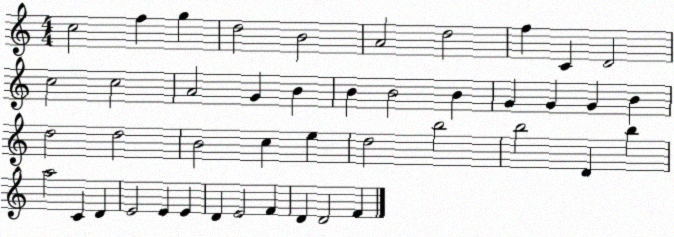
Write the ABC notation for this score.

X:1
T:
M:4/4
L:1/8
K:C
c4 f2 g2 | d4 B4 | A4 d4 | f2 C2 D4 |
c4 c4 | A4 G2 B2 | B2 B4 B2 | G2 G2 G2 B2 |
d4 d4 | B4 c2 e2 | d4 b4 | b4 D2 b2 |
a4 C2 D2 | E4 E2 E2 | D2 E4 F2 | D2 D4 F2 |]